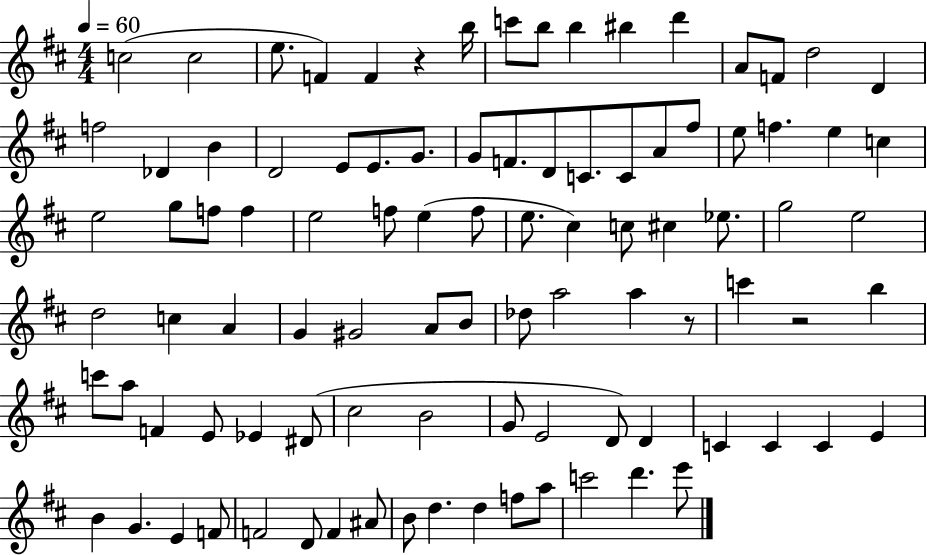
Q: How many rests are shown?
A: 3